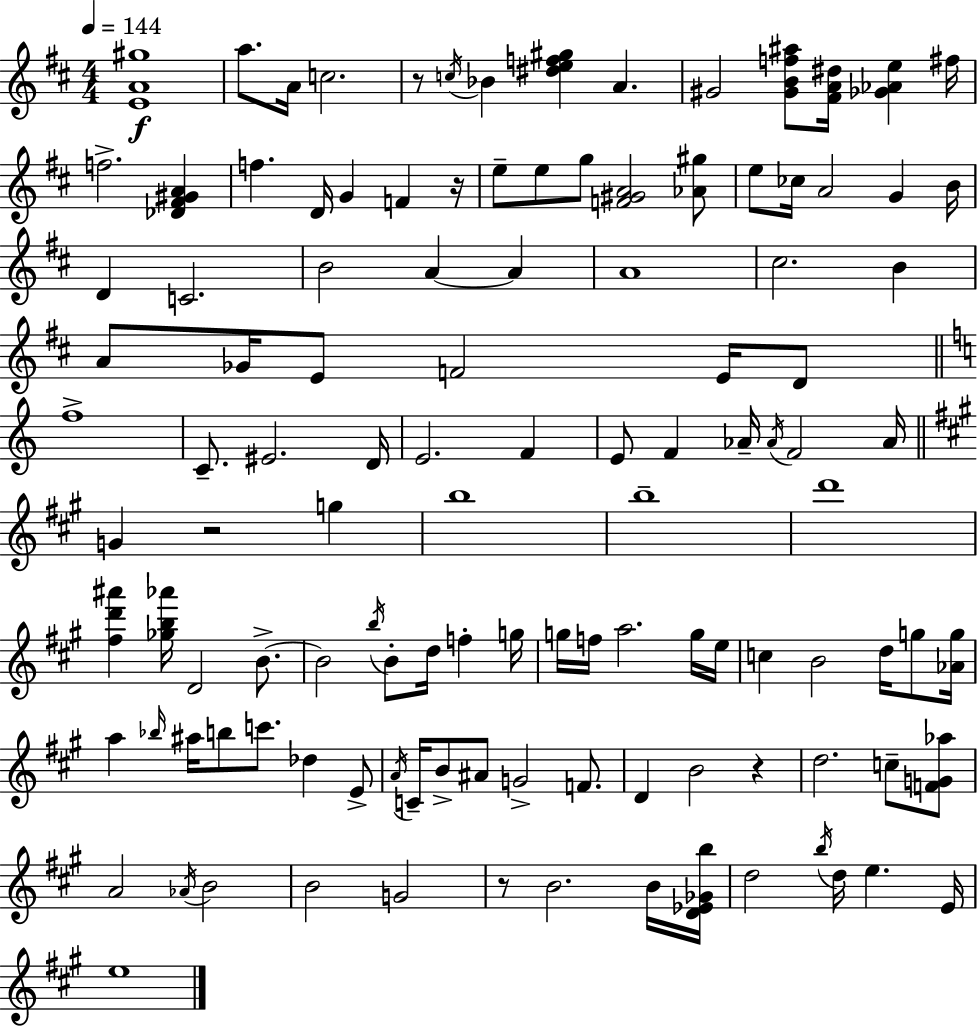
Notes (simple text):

[E4,A4,G#5]/w A5/e. A4/s C5/h. R/e {C5/s} Bb4/q [D#5,E5,F5,G#5]/q A4/q. G#4/h [G#4,B4,F5,A#5]/e [F#4,A4,D#5]/s [Gb4,Ab4,E5]/q F#5/s F5/h. [Db4,F#4,G#4,A4]/q F5/q. D4/s G4/q F4/q R/s E5/e E5/e G5/e [F4,G#4,A4]/h [Ab4,G#5]/e E5/e Cb5/s A4/h G4/q B4/s D4/q C4/h. B4/h A4/q A4/q A4/w C#5/h. B4/q A4/e Gb4/s E4/e F4/h E4/s D4/e F5/w C4/e. E#4/h. D4/s E4/h. F4/q E4/e F4/q Ab4/s {Ab4/s} F4/h Ab4/s G4/q R/h G5/q B5/w B5/w D6/w [F#5,D6,A#6]/q [Gb5,B5,Ab6]/s D4/h B4/e. B4/h {B5/s} B4/e D5/s F5/q G5/s G5/s F5/s A5/h. G5/s E5/s C5/q B4/h D5/s G5/e [Ab4,G5]/s A5/q {Bb5/s} A#5/s B5/e C6/e. Db5/q E4/e {A4/s} C4/s B4/e A#4/e G4/h F4/e. D4/q B4/h R/q D5/h. C5/e [F4,G4,Ab5]/e A4/h {Ab4/s} B4/h B4/h G4/h R/e B4/h. B4/s [D4,Eb4,Gb4,B5]/s D5/h {B5/s} D5/s E5/q. E4/s E5/w